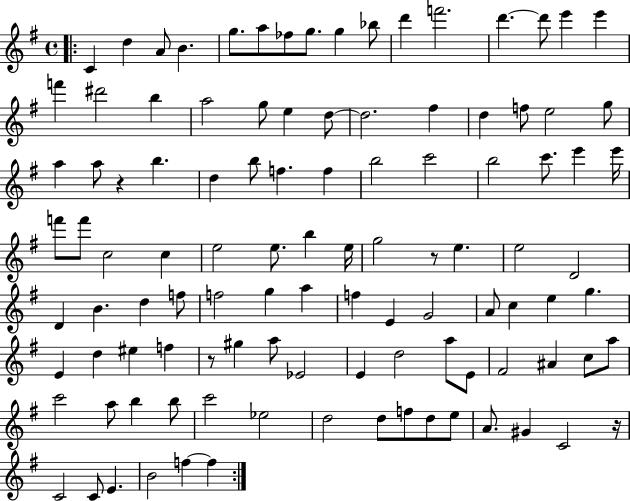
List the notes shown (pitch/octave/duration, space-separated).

C4/q D5/q A4/e B4/q. G5/e. A5/e Fb5/e G5/e. G5/q Bb5/e D6/q F6/h. D6/q. D6/e E6/q E6/q F6/q D#6/h B5/q A5/h G5/e E5/q D5/e D5/h. F#5/q D5/q F5/e E5/h G5/e A5/q A5/e R/q B5/q. D5/q B5/e F5/q. F5/q B5/h C6/h B5/h C6/e. E6/q E6/s F6/e F6/e C5/h C5/q E5/h E5/e. B5/q E5/s G5/h R/e E5/q. E5/h D4/h D4/q B4/q. D5/q F5/e F5/h G5/q A5/q F5/q E4/q G4/h A4/e C5/q E5/q G5/q. E4/q D5/q E#5/q F5/q R/e G#5/q A5/e Eb4/h E4/q D5/h A5/e E4/e F#4/h A#4/q C5/e A5/e C6/h A5/e B5/q B5/e C6/h Eb5/h D5/h D5/e F5/e D5/e E5/e A4/e. G#4/q C4/h R/s C4/h C4/e E4/q. B4/h F5/q F5/q